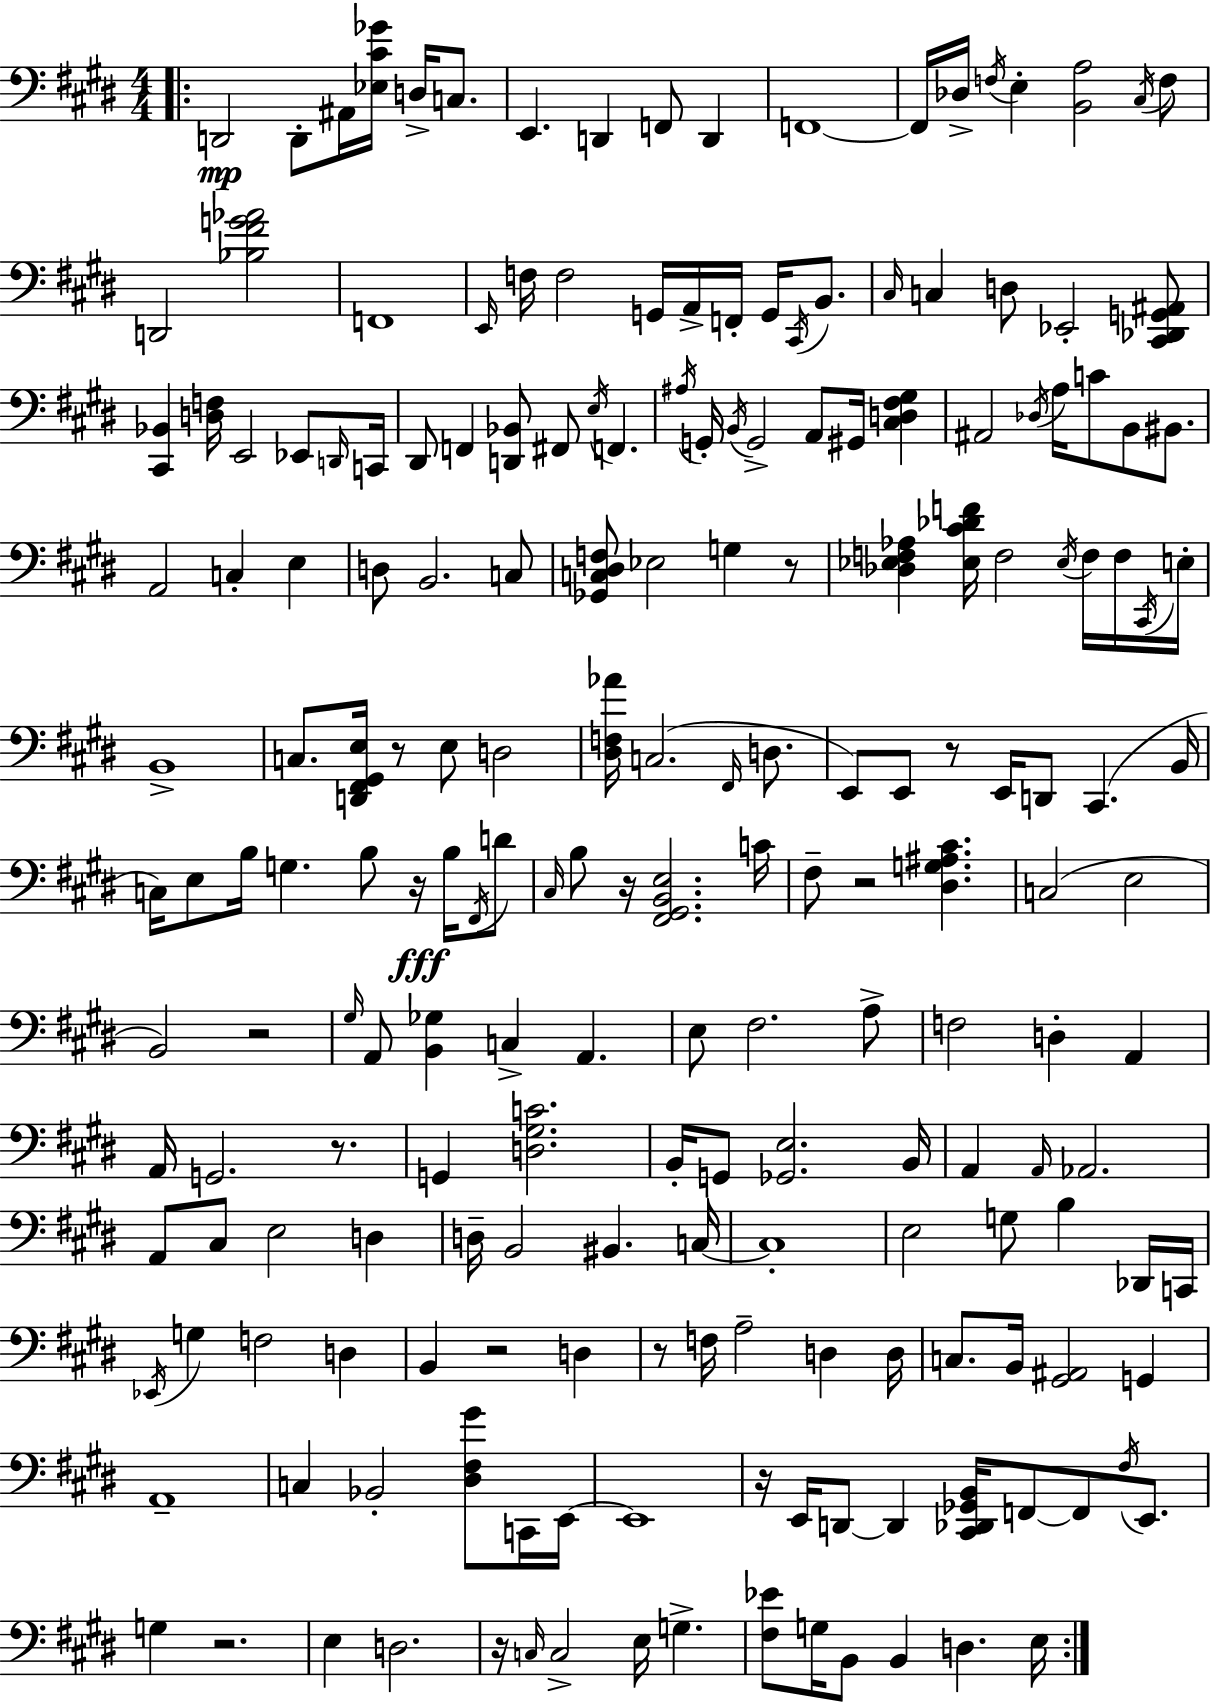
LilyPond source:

{
  \clef bass
  \numericTimeSignature
  \time 4/4
  \key e \major
  \repeat volta 2 { \bar ".|:" d,2\mp d,8-. ais,16 <ees cis' ges'>16 d16-> c8. | e,4. d,4 f,8 d,4 | f,1~ | f,16 des16-> \acciaccatura { f16 } e4-. <b, a>2 \acciaccatura { cis16 } f8 | \break d,2 <bes fis' g' aes'>2 | f,1 | \grace { e,16 } f16 f2 g,16 a,16-> f,16-. g,16 \acciaccatura { cis,16 } b,8. | \grace { cis16 } c4 d8 ees,2-. <cis, des, g, ais,>8 | \break <cis, bes,>4 <d f>16 e,2 ees,8 \grace { d,16 } c,16 | dis,8 f,4 <d, bes,>8 fis,8 \acciaccatura { e16 } f,4. | \acciaccatura { ais16 } g,16-. \acciaccatura { b,16 } g,2-> a,8 gis,16 <cis d fis gis>4 | ais,2 \acciaccatura { des16 } a16 c'8 b,8 bis,8. | \break a,2 c4-. e4 | d8 b,2. c8 | <ges, c dis f>8 ees2 g4 r8 | <des ees f aes>4 <ees cis' des' f'>16 f2 \acciaccatura { ees16 } f16 f16 \acciaccatura { cis,16 } e16-. | \break b,1-> | c8. <d, fis, gis, e>16 r8 e8 d2 | <dis f aes'>16 c2.( \grace { fis,16 } d8. | e,8) e,8 r8 e,16 d,8 cis,4.( b,16 | \break c16) e8 b16 g4. b8 r16\fff b16 \acciaccatura { fis,16 } d'8 | \grace { cis16 } b8 r16 <fis, gis, b, e>2. c'16 | fis8-- r2 <dis g ais cis'>4. | c2( e2 | \break b,2) r2 | \grace { gis16 } a,8 <b, ges>4 c4-> a,4. | e8 fis2. a8-> | f2 d4-. a,4 | \break a,16 g,2. r8. | g,4 <d gis c'>2. | b,16-. g,8 <ges, e>2. b,16 | a,4 \grace { a,16 } aes,2. | \break a,8 cis8 e2 d4 | d16-- b,2 bis,4. c16~ | c1-. | e2 g8 b4 des,16 c,16 | \break \acciaccatura { ees,16 } g4 f2 d4 | b,4 r2 d4 | r8 f16 a2-- d4 d16 | c8. b,16 <gis, ais,>2 g,4 | \break a,1-- | c4 bes,2-. <dis fis gis'>8 c,16 e,16~ | e,1 | r16 e,16 d,8~ d,4 <cis, des, ges, b,>16 f,8~ f,8 \acciaccatura { fis16 } e,8. | \break g4 r2. | e4 d2. | r16 \grace { c16 } c2-> e16 g4.-> | <fis ees'>8 g16 b,8 b,4 d4. e16 | \break }
}